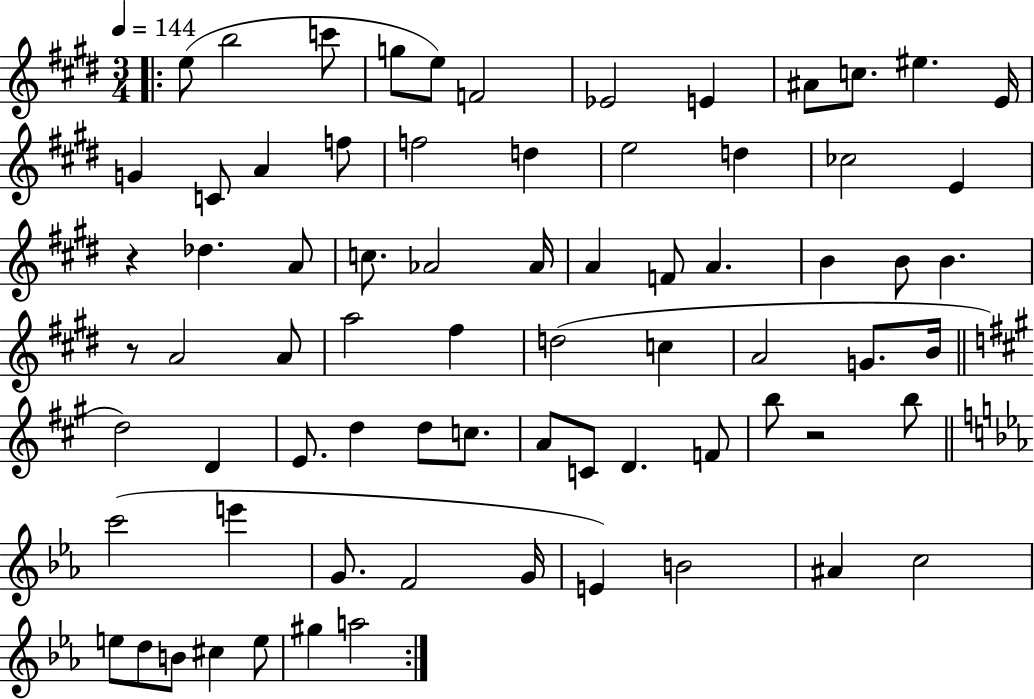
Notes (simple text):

E5/e B5/h C6/e G5/e E5/e F4/h Eb4/h E4/q A#4/e C5/e. E#5/q. E4/s G4/q C4/e A4/q F5/e F5/h D5/q E5/h D5/q Cb5/h E4/q R/q Db5/q. A4/e C5/e. Ab4/h Ab4/s A4/q F4/e A4/q. B4/q B4/e B4/q. R/e A4/h A4/e A5/h F#5/q D5/h C5/q A4/h G4/e. B4/s D5/h D4/q E4/e. D5/q D5/e C5/e. A4/e C4/e D4/q. F4/e B5/e R/h B5/e C6/h E6/q G4/e. F4/h G4/s E4/q B4/h A#4/q C5/h E5/e D5/e B4/e C#5/q E5/e G#5/q A5/h